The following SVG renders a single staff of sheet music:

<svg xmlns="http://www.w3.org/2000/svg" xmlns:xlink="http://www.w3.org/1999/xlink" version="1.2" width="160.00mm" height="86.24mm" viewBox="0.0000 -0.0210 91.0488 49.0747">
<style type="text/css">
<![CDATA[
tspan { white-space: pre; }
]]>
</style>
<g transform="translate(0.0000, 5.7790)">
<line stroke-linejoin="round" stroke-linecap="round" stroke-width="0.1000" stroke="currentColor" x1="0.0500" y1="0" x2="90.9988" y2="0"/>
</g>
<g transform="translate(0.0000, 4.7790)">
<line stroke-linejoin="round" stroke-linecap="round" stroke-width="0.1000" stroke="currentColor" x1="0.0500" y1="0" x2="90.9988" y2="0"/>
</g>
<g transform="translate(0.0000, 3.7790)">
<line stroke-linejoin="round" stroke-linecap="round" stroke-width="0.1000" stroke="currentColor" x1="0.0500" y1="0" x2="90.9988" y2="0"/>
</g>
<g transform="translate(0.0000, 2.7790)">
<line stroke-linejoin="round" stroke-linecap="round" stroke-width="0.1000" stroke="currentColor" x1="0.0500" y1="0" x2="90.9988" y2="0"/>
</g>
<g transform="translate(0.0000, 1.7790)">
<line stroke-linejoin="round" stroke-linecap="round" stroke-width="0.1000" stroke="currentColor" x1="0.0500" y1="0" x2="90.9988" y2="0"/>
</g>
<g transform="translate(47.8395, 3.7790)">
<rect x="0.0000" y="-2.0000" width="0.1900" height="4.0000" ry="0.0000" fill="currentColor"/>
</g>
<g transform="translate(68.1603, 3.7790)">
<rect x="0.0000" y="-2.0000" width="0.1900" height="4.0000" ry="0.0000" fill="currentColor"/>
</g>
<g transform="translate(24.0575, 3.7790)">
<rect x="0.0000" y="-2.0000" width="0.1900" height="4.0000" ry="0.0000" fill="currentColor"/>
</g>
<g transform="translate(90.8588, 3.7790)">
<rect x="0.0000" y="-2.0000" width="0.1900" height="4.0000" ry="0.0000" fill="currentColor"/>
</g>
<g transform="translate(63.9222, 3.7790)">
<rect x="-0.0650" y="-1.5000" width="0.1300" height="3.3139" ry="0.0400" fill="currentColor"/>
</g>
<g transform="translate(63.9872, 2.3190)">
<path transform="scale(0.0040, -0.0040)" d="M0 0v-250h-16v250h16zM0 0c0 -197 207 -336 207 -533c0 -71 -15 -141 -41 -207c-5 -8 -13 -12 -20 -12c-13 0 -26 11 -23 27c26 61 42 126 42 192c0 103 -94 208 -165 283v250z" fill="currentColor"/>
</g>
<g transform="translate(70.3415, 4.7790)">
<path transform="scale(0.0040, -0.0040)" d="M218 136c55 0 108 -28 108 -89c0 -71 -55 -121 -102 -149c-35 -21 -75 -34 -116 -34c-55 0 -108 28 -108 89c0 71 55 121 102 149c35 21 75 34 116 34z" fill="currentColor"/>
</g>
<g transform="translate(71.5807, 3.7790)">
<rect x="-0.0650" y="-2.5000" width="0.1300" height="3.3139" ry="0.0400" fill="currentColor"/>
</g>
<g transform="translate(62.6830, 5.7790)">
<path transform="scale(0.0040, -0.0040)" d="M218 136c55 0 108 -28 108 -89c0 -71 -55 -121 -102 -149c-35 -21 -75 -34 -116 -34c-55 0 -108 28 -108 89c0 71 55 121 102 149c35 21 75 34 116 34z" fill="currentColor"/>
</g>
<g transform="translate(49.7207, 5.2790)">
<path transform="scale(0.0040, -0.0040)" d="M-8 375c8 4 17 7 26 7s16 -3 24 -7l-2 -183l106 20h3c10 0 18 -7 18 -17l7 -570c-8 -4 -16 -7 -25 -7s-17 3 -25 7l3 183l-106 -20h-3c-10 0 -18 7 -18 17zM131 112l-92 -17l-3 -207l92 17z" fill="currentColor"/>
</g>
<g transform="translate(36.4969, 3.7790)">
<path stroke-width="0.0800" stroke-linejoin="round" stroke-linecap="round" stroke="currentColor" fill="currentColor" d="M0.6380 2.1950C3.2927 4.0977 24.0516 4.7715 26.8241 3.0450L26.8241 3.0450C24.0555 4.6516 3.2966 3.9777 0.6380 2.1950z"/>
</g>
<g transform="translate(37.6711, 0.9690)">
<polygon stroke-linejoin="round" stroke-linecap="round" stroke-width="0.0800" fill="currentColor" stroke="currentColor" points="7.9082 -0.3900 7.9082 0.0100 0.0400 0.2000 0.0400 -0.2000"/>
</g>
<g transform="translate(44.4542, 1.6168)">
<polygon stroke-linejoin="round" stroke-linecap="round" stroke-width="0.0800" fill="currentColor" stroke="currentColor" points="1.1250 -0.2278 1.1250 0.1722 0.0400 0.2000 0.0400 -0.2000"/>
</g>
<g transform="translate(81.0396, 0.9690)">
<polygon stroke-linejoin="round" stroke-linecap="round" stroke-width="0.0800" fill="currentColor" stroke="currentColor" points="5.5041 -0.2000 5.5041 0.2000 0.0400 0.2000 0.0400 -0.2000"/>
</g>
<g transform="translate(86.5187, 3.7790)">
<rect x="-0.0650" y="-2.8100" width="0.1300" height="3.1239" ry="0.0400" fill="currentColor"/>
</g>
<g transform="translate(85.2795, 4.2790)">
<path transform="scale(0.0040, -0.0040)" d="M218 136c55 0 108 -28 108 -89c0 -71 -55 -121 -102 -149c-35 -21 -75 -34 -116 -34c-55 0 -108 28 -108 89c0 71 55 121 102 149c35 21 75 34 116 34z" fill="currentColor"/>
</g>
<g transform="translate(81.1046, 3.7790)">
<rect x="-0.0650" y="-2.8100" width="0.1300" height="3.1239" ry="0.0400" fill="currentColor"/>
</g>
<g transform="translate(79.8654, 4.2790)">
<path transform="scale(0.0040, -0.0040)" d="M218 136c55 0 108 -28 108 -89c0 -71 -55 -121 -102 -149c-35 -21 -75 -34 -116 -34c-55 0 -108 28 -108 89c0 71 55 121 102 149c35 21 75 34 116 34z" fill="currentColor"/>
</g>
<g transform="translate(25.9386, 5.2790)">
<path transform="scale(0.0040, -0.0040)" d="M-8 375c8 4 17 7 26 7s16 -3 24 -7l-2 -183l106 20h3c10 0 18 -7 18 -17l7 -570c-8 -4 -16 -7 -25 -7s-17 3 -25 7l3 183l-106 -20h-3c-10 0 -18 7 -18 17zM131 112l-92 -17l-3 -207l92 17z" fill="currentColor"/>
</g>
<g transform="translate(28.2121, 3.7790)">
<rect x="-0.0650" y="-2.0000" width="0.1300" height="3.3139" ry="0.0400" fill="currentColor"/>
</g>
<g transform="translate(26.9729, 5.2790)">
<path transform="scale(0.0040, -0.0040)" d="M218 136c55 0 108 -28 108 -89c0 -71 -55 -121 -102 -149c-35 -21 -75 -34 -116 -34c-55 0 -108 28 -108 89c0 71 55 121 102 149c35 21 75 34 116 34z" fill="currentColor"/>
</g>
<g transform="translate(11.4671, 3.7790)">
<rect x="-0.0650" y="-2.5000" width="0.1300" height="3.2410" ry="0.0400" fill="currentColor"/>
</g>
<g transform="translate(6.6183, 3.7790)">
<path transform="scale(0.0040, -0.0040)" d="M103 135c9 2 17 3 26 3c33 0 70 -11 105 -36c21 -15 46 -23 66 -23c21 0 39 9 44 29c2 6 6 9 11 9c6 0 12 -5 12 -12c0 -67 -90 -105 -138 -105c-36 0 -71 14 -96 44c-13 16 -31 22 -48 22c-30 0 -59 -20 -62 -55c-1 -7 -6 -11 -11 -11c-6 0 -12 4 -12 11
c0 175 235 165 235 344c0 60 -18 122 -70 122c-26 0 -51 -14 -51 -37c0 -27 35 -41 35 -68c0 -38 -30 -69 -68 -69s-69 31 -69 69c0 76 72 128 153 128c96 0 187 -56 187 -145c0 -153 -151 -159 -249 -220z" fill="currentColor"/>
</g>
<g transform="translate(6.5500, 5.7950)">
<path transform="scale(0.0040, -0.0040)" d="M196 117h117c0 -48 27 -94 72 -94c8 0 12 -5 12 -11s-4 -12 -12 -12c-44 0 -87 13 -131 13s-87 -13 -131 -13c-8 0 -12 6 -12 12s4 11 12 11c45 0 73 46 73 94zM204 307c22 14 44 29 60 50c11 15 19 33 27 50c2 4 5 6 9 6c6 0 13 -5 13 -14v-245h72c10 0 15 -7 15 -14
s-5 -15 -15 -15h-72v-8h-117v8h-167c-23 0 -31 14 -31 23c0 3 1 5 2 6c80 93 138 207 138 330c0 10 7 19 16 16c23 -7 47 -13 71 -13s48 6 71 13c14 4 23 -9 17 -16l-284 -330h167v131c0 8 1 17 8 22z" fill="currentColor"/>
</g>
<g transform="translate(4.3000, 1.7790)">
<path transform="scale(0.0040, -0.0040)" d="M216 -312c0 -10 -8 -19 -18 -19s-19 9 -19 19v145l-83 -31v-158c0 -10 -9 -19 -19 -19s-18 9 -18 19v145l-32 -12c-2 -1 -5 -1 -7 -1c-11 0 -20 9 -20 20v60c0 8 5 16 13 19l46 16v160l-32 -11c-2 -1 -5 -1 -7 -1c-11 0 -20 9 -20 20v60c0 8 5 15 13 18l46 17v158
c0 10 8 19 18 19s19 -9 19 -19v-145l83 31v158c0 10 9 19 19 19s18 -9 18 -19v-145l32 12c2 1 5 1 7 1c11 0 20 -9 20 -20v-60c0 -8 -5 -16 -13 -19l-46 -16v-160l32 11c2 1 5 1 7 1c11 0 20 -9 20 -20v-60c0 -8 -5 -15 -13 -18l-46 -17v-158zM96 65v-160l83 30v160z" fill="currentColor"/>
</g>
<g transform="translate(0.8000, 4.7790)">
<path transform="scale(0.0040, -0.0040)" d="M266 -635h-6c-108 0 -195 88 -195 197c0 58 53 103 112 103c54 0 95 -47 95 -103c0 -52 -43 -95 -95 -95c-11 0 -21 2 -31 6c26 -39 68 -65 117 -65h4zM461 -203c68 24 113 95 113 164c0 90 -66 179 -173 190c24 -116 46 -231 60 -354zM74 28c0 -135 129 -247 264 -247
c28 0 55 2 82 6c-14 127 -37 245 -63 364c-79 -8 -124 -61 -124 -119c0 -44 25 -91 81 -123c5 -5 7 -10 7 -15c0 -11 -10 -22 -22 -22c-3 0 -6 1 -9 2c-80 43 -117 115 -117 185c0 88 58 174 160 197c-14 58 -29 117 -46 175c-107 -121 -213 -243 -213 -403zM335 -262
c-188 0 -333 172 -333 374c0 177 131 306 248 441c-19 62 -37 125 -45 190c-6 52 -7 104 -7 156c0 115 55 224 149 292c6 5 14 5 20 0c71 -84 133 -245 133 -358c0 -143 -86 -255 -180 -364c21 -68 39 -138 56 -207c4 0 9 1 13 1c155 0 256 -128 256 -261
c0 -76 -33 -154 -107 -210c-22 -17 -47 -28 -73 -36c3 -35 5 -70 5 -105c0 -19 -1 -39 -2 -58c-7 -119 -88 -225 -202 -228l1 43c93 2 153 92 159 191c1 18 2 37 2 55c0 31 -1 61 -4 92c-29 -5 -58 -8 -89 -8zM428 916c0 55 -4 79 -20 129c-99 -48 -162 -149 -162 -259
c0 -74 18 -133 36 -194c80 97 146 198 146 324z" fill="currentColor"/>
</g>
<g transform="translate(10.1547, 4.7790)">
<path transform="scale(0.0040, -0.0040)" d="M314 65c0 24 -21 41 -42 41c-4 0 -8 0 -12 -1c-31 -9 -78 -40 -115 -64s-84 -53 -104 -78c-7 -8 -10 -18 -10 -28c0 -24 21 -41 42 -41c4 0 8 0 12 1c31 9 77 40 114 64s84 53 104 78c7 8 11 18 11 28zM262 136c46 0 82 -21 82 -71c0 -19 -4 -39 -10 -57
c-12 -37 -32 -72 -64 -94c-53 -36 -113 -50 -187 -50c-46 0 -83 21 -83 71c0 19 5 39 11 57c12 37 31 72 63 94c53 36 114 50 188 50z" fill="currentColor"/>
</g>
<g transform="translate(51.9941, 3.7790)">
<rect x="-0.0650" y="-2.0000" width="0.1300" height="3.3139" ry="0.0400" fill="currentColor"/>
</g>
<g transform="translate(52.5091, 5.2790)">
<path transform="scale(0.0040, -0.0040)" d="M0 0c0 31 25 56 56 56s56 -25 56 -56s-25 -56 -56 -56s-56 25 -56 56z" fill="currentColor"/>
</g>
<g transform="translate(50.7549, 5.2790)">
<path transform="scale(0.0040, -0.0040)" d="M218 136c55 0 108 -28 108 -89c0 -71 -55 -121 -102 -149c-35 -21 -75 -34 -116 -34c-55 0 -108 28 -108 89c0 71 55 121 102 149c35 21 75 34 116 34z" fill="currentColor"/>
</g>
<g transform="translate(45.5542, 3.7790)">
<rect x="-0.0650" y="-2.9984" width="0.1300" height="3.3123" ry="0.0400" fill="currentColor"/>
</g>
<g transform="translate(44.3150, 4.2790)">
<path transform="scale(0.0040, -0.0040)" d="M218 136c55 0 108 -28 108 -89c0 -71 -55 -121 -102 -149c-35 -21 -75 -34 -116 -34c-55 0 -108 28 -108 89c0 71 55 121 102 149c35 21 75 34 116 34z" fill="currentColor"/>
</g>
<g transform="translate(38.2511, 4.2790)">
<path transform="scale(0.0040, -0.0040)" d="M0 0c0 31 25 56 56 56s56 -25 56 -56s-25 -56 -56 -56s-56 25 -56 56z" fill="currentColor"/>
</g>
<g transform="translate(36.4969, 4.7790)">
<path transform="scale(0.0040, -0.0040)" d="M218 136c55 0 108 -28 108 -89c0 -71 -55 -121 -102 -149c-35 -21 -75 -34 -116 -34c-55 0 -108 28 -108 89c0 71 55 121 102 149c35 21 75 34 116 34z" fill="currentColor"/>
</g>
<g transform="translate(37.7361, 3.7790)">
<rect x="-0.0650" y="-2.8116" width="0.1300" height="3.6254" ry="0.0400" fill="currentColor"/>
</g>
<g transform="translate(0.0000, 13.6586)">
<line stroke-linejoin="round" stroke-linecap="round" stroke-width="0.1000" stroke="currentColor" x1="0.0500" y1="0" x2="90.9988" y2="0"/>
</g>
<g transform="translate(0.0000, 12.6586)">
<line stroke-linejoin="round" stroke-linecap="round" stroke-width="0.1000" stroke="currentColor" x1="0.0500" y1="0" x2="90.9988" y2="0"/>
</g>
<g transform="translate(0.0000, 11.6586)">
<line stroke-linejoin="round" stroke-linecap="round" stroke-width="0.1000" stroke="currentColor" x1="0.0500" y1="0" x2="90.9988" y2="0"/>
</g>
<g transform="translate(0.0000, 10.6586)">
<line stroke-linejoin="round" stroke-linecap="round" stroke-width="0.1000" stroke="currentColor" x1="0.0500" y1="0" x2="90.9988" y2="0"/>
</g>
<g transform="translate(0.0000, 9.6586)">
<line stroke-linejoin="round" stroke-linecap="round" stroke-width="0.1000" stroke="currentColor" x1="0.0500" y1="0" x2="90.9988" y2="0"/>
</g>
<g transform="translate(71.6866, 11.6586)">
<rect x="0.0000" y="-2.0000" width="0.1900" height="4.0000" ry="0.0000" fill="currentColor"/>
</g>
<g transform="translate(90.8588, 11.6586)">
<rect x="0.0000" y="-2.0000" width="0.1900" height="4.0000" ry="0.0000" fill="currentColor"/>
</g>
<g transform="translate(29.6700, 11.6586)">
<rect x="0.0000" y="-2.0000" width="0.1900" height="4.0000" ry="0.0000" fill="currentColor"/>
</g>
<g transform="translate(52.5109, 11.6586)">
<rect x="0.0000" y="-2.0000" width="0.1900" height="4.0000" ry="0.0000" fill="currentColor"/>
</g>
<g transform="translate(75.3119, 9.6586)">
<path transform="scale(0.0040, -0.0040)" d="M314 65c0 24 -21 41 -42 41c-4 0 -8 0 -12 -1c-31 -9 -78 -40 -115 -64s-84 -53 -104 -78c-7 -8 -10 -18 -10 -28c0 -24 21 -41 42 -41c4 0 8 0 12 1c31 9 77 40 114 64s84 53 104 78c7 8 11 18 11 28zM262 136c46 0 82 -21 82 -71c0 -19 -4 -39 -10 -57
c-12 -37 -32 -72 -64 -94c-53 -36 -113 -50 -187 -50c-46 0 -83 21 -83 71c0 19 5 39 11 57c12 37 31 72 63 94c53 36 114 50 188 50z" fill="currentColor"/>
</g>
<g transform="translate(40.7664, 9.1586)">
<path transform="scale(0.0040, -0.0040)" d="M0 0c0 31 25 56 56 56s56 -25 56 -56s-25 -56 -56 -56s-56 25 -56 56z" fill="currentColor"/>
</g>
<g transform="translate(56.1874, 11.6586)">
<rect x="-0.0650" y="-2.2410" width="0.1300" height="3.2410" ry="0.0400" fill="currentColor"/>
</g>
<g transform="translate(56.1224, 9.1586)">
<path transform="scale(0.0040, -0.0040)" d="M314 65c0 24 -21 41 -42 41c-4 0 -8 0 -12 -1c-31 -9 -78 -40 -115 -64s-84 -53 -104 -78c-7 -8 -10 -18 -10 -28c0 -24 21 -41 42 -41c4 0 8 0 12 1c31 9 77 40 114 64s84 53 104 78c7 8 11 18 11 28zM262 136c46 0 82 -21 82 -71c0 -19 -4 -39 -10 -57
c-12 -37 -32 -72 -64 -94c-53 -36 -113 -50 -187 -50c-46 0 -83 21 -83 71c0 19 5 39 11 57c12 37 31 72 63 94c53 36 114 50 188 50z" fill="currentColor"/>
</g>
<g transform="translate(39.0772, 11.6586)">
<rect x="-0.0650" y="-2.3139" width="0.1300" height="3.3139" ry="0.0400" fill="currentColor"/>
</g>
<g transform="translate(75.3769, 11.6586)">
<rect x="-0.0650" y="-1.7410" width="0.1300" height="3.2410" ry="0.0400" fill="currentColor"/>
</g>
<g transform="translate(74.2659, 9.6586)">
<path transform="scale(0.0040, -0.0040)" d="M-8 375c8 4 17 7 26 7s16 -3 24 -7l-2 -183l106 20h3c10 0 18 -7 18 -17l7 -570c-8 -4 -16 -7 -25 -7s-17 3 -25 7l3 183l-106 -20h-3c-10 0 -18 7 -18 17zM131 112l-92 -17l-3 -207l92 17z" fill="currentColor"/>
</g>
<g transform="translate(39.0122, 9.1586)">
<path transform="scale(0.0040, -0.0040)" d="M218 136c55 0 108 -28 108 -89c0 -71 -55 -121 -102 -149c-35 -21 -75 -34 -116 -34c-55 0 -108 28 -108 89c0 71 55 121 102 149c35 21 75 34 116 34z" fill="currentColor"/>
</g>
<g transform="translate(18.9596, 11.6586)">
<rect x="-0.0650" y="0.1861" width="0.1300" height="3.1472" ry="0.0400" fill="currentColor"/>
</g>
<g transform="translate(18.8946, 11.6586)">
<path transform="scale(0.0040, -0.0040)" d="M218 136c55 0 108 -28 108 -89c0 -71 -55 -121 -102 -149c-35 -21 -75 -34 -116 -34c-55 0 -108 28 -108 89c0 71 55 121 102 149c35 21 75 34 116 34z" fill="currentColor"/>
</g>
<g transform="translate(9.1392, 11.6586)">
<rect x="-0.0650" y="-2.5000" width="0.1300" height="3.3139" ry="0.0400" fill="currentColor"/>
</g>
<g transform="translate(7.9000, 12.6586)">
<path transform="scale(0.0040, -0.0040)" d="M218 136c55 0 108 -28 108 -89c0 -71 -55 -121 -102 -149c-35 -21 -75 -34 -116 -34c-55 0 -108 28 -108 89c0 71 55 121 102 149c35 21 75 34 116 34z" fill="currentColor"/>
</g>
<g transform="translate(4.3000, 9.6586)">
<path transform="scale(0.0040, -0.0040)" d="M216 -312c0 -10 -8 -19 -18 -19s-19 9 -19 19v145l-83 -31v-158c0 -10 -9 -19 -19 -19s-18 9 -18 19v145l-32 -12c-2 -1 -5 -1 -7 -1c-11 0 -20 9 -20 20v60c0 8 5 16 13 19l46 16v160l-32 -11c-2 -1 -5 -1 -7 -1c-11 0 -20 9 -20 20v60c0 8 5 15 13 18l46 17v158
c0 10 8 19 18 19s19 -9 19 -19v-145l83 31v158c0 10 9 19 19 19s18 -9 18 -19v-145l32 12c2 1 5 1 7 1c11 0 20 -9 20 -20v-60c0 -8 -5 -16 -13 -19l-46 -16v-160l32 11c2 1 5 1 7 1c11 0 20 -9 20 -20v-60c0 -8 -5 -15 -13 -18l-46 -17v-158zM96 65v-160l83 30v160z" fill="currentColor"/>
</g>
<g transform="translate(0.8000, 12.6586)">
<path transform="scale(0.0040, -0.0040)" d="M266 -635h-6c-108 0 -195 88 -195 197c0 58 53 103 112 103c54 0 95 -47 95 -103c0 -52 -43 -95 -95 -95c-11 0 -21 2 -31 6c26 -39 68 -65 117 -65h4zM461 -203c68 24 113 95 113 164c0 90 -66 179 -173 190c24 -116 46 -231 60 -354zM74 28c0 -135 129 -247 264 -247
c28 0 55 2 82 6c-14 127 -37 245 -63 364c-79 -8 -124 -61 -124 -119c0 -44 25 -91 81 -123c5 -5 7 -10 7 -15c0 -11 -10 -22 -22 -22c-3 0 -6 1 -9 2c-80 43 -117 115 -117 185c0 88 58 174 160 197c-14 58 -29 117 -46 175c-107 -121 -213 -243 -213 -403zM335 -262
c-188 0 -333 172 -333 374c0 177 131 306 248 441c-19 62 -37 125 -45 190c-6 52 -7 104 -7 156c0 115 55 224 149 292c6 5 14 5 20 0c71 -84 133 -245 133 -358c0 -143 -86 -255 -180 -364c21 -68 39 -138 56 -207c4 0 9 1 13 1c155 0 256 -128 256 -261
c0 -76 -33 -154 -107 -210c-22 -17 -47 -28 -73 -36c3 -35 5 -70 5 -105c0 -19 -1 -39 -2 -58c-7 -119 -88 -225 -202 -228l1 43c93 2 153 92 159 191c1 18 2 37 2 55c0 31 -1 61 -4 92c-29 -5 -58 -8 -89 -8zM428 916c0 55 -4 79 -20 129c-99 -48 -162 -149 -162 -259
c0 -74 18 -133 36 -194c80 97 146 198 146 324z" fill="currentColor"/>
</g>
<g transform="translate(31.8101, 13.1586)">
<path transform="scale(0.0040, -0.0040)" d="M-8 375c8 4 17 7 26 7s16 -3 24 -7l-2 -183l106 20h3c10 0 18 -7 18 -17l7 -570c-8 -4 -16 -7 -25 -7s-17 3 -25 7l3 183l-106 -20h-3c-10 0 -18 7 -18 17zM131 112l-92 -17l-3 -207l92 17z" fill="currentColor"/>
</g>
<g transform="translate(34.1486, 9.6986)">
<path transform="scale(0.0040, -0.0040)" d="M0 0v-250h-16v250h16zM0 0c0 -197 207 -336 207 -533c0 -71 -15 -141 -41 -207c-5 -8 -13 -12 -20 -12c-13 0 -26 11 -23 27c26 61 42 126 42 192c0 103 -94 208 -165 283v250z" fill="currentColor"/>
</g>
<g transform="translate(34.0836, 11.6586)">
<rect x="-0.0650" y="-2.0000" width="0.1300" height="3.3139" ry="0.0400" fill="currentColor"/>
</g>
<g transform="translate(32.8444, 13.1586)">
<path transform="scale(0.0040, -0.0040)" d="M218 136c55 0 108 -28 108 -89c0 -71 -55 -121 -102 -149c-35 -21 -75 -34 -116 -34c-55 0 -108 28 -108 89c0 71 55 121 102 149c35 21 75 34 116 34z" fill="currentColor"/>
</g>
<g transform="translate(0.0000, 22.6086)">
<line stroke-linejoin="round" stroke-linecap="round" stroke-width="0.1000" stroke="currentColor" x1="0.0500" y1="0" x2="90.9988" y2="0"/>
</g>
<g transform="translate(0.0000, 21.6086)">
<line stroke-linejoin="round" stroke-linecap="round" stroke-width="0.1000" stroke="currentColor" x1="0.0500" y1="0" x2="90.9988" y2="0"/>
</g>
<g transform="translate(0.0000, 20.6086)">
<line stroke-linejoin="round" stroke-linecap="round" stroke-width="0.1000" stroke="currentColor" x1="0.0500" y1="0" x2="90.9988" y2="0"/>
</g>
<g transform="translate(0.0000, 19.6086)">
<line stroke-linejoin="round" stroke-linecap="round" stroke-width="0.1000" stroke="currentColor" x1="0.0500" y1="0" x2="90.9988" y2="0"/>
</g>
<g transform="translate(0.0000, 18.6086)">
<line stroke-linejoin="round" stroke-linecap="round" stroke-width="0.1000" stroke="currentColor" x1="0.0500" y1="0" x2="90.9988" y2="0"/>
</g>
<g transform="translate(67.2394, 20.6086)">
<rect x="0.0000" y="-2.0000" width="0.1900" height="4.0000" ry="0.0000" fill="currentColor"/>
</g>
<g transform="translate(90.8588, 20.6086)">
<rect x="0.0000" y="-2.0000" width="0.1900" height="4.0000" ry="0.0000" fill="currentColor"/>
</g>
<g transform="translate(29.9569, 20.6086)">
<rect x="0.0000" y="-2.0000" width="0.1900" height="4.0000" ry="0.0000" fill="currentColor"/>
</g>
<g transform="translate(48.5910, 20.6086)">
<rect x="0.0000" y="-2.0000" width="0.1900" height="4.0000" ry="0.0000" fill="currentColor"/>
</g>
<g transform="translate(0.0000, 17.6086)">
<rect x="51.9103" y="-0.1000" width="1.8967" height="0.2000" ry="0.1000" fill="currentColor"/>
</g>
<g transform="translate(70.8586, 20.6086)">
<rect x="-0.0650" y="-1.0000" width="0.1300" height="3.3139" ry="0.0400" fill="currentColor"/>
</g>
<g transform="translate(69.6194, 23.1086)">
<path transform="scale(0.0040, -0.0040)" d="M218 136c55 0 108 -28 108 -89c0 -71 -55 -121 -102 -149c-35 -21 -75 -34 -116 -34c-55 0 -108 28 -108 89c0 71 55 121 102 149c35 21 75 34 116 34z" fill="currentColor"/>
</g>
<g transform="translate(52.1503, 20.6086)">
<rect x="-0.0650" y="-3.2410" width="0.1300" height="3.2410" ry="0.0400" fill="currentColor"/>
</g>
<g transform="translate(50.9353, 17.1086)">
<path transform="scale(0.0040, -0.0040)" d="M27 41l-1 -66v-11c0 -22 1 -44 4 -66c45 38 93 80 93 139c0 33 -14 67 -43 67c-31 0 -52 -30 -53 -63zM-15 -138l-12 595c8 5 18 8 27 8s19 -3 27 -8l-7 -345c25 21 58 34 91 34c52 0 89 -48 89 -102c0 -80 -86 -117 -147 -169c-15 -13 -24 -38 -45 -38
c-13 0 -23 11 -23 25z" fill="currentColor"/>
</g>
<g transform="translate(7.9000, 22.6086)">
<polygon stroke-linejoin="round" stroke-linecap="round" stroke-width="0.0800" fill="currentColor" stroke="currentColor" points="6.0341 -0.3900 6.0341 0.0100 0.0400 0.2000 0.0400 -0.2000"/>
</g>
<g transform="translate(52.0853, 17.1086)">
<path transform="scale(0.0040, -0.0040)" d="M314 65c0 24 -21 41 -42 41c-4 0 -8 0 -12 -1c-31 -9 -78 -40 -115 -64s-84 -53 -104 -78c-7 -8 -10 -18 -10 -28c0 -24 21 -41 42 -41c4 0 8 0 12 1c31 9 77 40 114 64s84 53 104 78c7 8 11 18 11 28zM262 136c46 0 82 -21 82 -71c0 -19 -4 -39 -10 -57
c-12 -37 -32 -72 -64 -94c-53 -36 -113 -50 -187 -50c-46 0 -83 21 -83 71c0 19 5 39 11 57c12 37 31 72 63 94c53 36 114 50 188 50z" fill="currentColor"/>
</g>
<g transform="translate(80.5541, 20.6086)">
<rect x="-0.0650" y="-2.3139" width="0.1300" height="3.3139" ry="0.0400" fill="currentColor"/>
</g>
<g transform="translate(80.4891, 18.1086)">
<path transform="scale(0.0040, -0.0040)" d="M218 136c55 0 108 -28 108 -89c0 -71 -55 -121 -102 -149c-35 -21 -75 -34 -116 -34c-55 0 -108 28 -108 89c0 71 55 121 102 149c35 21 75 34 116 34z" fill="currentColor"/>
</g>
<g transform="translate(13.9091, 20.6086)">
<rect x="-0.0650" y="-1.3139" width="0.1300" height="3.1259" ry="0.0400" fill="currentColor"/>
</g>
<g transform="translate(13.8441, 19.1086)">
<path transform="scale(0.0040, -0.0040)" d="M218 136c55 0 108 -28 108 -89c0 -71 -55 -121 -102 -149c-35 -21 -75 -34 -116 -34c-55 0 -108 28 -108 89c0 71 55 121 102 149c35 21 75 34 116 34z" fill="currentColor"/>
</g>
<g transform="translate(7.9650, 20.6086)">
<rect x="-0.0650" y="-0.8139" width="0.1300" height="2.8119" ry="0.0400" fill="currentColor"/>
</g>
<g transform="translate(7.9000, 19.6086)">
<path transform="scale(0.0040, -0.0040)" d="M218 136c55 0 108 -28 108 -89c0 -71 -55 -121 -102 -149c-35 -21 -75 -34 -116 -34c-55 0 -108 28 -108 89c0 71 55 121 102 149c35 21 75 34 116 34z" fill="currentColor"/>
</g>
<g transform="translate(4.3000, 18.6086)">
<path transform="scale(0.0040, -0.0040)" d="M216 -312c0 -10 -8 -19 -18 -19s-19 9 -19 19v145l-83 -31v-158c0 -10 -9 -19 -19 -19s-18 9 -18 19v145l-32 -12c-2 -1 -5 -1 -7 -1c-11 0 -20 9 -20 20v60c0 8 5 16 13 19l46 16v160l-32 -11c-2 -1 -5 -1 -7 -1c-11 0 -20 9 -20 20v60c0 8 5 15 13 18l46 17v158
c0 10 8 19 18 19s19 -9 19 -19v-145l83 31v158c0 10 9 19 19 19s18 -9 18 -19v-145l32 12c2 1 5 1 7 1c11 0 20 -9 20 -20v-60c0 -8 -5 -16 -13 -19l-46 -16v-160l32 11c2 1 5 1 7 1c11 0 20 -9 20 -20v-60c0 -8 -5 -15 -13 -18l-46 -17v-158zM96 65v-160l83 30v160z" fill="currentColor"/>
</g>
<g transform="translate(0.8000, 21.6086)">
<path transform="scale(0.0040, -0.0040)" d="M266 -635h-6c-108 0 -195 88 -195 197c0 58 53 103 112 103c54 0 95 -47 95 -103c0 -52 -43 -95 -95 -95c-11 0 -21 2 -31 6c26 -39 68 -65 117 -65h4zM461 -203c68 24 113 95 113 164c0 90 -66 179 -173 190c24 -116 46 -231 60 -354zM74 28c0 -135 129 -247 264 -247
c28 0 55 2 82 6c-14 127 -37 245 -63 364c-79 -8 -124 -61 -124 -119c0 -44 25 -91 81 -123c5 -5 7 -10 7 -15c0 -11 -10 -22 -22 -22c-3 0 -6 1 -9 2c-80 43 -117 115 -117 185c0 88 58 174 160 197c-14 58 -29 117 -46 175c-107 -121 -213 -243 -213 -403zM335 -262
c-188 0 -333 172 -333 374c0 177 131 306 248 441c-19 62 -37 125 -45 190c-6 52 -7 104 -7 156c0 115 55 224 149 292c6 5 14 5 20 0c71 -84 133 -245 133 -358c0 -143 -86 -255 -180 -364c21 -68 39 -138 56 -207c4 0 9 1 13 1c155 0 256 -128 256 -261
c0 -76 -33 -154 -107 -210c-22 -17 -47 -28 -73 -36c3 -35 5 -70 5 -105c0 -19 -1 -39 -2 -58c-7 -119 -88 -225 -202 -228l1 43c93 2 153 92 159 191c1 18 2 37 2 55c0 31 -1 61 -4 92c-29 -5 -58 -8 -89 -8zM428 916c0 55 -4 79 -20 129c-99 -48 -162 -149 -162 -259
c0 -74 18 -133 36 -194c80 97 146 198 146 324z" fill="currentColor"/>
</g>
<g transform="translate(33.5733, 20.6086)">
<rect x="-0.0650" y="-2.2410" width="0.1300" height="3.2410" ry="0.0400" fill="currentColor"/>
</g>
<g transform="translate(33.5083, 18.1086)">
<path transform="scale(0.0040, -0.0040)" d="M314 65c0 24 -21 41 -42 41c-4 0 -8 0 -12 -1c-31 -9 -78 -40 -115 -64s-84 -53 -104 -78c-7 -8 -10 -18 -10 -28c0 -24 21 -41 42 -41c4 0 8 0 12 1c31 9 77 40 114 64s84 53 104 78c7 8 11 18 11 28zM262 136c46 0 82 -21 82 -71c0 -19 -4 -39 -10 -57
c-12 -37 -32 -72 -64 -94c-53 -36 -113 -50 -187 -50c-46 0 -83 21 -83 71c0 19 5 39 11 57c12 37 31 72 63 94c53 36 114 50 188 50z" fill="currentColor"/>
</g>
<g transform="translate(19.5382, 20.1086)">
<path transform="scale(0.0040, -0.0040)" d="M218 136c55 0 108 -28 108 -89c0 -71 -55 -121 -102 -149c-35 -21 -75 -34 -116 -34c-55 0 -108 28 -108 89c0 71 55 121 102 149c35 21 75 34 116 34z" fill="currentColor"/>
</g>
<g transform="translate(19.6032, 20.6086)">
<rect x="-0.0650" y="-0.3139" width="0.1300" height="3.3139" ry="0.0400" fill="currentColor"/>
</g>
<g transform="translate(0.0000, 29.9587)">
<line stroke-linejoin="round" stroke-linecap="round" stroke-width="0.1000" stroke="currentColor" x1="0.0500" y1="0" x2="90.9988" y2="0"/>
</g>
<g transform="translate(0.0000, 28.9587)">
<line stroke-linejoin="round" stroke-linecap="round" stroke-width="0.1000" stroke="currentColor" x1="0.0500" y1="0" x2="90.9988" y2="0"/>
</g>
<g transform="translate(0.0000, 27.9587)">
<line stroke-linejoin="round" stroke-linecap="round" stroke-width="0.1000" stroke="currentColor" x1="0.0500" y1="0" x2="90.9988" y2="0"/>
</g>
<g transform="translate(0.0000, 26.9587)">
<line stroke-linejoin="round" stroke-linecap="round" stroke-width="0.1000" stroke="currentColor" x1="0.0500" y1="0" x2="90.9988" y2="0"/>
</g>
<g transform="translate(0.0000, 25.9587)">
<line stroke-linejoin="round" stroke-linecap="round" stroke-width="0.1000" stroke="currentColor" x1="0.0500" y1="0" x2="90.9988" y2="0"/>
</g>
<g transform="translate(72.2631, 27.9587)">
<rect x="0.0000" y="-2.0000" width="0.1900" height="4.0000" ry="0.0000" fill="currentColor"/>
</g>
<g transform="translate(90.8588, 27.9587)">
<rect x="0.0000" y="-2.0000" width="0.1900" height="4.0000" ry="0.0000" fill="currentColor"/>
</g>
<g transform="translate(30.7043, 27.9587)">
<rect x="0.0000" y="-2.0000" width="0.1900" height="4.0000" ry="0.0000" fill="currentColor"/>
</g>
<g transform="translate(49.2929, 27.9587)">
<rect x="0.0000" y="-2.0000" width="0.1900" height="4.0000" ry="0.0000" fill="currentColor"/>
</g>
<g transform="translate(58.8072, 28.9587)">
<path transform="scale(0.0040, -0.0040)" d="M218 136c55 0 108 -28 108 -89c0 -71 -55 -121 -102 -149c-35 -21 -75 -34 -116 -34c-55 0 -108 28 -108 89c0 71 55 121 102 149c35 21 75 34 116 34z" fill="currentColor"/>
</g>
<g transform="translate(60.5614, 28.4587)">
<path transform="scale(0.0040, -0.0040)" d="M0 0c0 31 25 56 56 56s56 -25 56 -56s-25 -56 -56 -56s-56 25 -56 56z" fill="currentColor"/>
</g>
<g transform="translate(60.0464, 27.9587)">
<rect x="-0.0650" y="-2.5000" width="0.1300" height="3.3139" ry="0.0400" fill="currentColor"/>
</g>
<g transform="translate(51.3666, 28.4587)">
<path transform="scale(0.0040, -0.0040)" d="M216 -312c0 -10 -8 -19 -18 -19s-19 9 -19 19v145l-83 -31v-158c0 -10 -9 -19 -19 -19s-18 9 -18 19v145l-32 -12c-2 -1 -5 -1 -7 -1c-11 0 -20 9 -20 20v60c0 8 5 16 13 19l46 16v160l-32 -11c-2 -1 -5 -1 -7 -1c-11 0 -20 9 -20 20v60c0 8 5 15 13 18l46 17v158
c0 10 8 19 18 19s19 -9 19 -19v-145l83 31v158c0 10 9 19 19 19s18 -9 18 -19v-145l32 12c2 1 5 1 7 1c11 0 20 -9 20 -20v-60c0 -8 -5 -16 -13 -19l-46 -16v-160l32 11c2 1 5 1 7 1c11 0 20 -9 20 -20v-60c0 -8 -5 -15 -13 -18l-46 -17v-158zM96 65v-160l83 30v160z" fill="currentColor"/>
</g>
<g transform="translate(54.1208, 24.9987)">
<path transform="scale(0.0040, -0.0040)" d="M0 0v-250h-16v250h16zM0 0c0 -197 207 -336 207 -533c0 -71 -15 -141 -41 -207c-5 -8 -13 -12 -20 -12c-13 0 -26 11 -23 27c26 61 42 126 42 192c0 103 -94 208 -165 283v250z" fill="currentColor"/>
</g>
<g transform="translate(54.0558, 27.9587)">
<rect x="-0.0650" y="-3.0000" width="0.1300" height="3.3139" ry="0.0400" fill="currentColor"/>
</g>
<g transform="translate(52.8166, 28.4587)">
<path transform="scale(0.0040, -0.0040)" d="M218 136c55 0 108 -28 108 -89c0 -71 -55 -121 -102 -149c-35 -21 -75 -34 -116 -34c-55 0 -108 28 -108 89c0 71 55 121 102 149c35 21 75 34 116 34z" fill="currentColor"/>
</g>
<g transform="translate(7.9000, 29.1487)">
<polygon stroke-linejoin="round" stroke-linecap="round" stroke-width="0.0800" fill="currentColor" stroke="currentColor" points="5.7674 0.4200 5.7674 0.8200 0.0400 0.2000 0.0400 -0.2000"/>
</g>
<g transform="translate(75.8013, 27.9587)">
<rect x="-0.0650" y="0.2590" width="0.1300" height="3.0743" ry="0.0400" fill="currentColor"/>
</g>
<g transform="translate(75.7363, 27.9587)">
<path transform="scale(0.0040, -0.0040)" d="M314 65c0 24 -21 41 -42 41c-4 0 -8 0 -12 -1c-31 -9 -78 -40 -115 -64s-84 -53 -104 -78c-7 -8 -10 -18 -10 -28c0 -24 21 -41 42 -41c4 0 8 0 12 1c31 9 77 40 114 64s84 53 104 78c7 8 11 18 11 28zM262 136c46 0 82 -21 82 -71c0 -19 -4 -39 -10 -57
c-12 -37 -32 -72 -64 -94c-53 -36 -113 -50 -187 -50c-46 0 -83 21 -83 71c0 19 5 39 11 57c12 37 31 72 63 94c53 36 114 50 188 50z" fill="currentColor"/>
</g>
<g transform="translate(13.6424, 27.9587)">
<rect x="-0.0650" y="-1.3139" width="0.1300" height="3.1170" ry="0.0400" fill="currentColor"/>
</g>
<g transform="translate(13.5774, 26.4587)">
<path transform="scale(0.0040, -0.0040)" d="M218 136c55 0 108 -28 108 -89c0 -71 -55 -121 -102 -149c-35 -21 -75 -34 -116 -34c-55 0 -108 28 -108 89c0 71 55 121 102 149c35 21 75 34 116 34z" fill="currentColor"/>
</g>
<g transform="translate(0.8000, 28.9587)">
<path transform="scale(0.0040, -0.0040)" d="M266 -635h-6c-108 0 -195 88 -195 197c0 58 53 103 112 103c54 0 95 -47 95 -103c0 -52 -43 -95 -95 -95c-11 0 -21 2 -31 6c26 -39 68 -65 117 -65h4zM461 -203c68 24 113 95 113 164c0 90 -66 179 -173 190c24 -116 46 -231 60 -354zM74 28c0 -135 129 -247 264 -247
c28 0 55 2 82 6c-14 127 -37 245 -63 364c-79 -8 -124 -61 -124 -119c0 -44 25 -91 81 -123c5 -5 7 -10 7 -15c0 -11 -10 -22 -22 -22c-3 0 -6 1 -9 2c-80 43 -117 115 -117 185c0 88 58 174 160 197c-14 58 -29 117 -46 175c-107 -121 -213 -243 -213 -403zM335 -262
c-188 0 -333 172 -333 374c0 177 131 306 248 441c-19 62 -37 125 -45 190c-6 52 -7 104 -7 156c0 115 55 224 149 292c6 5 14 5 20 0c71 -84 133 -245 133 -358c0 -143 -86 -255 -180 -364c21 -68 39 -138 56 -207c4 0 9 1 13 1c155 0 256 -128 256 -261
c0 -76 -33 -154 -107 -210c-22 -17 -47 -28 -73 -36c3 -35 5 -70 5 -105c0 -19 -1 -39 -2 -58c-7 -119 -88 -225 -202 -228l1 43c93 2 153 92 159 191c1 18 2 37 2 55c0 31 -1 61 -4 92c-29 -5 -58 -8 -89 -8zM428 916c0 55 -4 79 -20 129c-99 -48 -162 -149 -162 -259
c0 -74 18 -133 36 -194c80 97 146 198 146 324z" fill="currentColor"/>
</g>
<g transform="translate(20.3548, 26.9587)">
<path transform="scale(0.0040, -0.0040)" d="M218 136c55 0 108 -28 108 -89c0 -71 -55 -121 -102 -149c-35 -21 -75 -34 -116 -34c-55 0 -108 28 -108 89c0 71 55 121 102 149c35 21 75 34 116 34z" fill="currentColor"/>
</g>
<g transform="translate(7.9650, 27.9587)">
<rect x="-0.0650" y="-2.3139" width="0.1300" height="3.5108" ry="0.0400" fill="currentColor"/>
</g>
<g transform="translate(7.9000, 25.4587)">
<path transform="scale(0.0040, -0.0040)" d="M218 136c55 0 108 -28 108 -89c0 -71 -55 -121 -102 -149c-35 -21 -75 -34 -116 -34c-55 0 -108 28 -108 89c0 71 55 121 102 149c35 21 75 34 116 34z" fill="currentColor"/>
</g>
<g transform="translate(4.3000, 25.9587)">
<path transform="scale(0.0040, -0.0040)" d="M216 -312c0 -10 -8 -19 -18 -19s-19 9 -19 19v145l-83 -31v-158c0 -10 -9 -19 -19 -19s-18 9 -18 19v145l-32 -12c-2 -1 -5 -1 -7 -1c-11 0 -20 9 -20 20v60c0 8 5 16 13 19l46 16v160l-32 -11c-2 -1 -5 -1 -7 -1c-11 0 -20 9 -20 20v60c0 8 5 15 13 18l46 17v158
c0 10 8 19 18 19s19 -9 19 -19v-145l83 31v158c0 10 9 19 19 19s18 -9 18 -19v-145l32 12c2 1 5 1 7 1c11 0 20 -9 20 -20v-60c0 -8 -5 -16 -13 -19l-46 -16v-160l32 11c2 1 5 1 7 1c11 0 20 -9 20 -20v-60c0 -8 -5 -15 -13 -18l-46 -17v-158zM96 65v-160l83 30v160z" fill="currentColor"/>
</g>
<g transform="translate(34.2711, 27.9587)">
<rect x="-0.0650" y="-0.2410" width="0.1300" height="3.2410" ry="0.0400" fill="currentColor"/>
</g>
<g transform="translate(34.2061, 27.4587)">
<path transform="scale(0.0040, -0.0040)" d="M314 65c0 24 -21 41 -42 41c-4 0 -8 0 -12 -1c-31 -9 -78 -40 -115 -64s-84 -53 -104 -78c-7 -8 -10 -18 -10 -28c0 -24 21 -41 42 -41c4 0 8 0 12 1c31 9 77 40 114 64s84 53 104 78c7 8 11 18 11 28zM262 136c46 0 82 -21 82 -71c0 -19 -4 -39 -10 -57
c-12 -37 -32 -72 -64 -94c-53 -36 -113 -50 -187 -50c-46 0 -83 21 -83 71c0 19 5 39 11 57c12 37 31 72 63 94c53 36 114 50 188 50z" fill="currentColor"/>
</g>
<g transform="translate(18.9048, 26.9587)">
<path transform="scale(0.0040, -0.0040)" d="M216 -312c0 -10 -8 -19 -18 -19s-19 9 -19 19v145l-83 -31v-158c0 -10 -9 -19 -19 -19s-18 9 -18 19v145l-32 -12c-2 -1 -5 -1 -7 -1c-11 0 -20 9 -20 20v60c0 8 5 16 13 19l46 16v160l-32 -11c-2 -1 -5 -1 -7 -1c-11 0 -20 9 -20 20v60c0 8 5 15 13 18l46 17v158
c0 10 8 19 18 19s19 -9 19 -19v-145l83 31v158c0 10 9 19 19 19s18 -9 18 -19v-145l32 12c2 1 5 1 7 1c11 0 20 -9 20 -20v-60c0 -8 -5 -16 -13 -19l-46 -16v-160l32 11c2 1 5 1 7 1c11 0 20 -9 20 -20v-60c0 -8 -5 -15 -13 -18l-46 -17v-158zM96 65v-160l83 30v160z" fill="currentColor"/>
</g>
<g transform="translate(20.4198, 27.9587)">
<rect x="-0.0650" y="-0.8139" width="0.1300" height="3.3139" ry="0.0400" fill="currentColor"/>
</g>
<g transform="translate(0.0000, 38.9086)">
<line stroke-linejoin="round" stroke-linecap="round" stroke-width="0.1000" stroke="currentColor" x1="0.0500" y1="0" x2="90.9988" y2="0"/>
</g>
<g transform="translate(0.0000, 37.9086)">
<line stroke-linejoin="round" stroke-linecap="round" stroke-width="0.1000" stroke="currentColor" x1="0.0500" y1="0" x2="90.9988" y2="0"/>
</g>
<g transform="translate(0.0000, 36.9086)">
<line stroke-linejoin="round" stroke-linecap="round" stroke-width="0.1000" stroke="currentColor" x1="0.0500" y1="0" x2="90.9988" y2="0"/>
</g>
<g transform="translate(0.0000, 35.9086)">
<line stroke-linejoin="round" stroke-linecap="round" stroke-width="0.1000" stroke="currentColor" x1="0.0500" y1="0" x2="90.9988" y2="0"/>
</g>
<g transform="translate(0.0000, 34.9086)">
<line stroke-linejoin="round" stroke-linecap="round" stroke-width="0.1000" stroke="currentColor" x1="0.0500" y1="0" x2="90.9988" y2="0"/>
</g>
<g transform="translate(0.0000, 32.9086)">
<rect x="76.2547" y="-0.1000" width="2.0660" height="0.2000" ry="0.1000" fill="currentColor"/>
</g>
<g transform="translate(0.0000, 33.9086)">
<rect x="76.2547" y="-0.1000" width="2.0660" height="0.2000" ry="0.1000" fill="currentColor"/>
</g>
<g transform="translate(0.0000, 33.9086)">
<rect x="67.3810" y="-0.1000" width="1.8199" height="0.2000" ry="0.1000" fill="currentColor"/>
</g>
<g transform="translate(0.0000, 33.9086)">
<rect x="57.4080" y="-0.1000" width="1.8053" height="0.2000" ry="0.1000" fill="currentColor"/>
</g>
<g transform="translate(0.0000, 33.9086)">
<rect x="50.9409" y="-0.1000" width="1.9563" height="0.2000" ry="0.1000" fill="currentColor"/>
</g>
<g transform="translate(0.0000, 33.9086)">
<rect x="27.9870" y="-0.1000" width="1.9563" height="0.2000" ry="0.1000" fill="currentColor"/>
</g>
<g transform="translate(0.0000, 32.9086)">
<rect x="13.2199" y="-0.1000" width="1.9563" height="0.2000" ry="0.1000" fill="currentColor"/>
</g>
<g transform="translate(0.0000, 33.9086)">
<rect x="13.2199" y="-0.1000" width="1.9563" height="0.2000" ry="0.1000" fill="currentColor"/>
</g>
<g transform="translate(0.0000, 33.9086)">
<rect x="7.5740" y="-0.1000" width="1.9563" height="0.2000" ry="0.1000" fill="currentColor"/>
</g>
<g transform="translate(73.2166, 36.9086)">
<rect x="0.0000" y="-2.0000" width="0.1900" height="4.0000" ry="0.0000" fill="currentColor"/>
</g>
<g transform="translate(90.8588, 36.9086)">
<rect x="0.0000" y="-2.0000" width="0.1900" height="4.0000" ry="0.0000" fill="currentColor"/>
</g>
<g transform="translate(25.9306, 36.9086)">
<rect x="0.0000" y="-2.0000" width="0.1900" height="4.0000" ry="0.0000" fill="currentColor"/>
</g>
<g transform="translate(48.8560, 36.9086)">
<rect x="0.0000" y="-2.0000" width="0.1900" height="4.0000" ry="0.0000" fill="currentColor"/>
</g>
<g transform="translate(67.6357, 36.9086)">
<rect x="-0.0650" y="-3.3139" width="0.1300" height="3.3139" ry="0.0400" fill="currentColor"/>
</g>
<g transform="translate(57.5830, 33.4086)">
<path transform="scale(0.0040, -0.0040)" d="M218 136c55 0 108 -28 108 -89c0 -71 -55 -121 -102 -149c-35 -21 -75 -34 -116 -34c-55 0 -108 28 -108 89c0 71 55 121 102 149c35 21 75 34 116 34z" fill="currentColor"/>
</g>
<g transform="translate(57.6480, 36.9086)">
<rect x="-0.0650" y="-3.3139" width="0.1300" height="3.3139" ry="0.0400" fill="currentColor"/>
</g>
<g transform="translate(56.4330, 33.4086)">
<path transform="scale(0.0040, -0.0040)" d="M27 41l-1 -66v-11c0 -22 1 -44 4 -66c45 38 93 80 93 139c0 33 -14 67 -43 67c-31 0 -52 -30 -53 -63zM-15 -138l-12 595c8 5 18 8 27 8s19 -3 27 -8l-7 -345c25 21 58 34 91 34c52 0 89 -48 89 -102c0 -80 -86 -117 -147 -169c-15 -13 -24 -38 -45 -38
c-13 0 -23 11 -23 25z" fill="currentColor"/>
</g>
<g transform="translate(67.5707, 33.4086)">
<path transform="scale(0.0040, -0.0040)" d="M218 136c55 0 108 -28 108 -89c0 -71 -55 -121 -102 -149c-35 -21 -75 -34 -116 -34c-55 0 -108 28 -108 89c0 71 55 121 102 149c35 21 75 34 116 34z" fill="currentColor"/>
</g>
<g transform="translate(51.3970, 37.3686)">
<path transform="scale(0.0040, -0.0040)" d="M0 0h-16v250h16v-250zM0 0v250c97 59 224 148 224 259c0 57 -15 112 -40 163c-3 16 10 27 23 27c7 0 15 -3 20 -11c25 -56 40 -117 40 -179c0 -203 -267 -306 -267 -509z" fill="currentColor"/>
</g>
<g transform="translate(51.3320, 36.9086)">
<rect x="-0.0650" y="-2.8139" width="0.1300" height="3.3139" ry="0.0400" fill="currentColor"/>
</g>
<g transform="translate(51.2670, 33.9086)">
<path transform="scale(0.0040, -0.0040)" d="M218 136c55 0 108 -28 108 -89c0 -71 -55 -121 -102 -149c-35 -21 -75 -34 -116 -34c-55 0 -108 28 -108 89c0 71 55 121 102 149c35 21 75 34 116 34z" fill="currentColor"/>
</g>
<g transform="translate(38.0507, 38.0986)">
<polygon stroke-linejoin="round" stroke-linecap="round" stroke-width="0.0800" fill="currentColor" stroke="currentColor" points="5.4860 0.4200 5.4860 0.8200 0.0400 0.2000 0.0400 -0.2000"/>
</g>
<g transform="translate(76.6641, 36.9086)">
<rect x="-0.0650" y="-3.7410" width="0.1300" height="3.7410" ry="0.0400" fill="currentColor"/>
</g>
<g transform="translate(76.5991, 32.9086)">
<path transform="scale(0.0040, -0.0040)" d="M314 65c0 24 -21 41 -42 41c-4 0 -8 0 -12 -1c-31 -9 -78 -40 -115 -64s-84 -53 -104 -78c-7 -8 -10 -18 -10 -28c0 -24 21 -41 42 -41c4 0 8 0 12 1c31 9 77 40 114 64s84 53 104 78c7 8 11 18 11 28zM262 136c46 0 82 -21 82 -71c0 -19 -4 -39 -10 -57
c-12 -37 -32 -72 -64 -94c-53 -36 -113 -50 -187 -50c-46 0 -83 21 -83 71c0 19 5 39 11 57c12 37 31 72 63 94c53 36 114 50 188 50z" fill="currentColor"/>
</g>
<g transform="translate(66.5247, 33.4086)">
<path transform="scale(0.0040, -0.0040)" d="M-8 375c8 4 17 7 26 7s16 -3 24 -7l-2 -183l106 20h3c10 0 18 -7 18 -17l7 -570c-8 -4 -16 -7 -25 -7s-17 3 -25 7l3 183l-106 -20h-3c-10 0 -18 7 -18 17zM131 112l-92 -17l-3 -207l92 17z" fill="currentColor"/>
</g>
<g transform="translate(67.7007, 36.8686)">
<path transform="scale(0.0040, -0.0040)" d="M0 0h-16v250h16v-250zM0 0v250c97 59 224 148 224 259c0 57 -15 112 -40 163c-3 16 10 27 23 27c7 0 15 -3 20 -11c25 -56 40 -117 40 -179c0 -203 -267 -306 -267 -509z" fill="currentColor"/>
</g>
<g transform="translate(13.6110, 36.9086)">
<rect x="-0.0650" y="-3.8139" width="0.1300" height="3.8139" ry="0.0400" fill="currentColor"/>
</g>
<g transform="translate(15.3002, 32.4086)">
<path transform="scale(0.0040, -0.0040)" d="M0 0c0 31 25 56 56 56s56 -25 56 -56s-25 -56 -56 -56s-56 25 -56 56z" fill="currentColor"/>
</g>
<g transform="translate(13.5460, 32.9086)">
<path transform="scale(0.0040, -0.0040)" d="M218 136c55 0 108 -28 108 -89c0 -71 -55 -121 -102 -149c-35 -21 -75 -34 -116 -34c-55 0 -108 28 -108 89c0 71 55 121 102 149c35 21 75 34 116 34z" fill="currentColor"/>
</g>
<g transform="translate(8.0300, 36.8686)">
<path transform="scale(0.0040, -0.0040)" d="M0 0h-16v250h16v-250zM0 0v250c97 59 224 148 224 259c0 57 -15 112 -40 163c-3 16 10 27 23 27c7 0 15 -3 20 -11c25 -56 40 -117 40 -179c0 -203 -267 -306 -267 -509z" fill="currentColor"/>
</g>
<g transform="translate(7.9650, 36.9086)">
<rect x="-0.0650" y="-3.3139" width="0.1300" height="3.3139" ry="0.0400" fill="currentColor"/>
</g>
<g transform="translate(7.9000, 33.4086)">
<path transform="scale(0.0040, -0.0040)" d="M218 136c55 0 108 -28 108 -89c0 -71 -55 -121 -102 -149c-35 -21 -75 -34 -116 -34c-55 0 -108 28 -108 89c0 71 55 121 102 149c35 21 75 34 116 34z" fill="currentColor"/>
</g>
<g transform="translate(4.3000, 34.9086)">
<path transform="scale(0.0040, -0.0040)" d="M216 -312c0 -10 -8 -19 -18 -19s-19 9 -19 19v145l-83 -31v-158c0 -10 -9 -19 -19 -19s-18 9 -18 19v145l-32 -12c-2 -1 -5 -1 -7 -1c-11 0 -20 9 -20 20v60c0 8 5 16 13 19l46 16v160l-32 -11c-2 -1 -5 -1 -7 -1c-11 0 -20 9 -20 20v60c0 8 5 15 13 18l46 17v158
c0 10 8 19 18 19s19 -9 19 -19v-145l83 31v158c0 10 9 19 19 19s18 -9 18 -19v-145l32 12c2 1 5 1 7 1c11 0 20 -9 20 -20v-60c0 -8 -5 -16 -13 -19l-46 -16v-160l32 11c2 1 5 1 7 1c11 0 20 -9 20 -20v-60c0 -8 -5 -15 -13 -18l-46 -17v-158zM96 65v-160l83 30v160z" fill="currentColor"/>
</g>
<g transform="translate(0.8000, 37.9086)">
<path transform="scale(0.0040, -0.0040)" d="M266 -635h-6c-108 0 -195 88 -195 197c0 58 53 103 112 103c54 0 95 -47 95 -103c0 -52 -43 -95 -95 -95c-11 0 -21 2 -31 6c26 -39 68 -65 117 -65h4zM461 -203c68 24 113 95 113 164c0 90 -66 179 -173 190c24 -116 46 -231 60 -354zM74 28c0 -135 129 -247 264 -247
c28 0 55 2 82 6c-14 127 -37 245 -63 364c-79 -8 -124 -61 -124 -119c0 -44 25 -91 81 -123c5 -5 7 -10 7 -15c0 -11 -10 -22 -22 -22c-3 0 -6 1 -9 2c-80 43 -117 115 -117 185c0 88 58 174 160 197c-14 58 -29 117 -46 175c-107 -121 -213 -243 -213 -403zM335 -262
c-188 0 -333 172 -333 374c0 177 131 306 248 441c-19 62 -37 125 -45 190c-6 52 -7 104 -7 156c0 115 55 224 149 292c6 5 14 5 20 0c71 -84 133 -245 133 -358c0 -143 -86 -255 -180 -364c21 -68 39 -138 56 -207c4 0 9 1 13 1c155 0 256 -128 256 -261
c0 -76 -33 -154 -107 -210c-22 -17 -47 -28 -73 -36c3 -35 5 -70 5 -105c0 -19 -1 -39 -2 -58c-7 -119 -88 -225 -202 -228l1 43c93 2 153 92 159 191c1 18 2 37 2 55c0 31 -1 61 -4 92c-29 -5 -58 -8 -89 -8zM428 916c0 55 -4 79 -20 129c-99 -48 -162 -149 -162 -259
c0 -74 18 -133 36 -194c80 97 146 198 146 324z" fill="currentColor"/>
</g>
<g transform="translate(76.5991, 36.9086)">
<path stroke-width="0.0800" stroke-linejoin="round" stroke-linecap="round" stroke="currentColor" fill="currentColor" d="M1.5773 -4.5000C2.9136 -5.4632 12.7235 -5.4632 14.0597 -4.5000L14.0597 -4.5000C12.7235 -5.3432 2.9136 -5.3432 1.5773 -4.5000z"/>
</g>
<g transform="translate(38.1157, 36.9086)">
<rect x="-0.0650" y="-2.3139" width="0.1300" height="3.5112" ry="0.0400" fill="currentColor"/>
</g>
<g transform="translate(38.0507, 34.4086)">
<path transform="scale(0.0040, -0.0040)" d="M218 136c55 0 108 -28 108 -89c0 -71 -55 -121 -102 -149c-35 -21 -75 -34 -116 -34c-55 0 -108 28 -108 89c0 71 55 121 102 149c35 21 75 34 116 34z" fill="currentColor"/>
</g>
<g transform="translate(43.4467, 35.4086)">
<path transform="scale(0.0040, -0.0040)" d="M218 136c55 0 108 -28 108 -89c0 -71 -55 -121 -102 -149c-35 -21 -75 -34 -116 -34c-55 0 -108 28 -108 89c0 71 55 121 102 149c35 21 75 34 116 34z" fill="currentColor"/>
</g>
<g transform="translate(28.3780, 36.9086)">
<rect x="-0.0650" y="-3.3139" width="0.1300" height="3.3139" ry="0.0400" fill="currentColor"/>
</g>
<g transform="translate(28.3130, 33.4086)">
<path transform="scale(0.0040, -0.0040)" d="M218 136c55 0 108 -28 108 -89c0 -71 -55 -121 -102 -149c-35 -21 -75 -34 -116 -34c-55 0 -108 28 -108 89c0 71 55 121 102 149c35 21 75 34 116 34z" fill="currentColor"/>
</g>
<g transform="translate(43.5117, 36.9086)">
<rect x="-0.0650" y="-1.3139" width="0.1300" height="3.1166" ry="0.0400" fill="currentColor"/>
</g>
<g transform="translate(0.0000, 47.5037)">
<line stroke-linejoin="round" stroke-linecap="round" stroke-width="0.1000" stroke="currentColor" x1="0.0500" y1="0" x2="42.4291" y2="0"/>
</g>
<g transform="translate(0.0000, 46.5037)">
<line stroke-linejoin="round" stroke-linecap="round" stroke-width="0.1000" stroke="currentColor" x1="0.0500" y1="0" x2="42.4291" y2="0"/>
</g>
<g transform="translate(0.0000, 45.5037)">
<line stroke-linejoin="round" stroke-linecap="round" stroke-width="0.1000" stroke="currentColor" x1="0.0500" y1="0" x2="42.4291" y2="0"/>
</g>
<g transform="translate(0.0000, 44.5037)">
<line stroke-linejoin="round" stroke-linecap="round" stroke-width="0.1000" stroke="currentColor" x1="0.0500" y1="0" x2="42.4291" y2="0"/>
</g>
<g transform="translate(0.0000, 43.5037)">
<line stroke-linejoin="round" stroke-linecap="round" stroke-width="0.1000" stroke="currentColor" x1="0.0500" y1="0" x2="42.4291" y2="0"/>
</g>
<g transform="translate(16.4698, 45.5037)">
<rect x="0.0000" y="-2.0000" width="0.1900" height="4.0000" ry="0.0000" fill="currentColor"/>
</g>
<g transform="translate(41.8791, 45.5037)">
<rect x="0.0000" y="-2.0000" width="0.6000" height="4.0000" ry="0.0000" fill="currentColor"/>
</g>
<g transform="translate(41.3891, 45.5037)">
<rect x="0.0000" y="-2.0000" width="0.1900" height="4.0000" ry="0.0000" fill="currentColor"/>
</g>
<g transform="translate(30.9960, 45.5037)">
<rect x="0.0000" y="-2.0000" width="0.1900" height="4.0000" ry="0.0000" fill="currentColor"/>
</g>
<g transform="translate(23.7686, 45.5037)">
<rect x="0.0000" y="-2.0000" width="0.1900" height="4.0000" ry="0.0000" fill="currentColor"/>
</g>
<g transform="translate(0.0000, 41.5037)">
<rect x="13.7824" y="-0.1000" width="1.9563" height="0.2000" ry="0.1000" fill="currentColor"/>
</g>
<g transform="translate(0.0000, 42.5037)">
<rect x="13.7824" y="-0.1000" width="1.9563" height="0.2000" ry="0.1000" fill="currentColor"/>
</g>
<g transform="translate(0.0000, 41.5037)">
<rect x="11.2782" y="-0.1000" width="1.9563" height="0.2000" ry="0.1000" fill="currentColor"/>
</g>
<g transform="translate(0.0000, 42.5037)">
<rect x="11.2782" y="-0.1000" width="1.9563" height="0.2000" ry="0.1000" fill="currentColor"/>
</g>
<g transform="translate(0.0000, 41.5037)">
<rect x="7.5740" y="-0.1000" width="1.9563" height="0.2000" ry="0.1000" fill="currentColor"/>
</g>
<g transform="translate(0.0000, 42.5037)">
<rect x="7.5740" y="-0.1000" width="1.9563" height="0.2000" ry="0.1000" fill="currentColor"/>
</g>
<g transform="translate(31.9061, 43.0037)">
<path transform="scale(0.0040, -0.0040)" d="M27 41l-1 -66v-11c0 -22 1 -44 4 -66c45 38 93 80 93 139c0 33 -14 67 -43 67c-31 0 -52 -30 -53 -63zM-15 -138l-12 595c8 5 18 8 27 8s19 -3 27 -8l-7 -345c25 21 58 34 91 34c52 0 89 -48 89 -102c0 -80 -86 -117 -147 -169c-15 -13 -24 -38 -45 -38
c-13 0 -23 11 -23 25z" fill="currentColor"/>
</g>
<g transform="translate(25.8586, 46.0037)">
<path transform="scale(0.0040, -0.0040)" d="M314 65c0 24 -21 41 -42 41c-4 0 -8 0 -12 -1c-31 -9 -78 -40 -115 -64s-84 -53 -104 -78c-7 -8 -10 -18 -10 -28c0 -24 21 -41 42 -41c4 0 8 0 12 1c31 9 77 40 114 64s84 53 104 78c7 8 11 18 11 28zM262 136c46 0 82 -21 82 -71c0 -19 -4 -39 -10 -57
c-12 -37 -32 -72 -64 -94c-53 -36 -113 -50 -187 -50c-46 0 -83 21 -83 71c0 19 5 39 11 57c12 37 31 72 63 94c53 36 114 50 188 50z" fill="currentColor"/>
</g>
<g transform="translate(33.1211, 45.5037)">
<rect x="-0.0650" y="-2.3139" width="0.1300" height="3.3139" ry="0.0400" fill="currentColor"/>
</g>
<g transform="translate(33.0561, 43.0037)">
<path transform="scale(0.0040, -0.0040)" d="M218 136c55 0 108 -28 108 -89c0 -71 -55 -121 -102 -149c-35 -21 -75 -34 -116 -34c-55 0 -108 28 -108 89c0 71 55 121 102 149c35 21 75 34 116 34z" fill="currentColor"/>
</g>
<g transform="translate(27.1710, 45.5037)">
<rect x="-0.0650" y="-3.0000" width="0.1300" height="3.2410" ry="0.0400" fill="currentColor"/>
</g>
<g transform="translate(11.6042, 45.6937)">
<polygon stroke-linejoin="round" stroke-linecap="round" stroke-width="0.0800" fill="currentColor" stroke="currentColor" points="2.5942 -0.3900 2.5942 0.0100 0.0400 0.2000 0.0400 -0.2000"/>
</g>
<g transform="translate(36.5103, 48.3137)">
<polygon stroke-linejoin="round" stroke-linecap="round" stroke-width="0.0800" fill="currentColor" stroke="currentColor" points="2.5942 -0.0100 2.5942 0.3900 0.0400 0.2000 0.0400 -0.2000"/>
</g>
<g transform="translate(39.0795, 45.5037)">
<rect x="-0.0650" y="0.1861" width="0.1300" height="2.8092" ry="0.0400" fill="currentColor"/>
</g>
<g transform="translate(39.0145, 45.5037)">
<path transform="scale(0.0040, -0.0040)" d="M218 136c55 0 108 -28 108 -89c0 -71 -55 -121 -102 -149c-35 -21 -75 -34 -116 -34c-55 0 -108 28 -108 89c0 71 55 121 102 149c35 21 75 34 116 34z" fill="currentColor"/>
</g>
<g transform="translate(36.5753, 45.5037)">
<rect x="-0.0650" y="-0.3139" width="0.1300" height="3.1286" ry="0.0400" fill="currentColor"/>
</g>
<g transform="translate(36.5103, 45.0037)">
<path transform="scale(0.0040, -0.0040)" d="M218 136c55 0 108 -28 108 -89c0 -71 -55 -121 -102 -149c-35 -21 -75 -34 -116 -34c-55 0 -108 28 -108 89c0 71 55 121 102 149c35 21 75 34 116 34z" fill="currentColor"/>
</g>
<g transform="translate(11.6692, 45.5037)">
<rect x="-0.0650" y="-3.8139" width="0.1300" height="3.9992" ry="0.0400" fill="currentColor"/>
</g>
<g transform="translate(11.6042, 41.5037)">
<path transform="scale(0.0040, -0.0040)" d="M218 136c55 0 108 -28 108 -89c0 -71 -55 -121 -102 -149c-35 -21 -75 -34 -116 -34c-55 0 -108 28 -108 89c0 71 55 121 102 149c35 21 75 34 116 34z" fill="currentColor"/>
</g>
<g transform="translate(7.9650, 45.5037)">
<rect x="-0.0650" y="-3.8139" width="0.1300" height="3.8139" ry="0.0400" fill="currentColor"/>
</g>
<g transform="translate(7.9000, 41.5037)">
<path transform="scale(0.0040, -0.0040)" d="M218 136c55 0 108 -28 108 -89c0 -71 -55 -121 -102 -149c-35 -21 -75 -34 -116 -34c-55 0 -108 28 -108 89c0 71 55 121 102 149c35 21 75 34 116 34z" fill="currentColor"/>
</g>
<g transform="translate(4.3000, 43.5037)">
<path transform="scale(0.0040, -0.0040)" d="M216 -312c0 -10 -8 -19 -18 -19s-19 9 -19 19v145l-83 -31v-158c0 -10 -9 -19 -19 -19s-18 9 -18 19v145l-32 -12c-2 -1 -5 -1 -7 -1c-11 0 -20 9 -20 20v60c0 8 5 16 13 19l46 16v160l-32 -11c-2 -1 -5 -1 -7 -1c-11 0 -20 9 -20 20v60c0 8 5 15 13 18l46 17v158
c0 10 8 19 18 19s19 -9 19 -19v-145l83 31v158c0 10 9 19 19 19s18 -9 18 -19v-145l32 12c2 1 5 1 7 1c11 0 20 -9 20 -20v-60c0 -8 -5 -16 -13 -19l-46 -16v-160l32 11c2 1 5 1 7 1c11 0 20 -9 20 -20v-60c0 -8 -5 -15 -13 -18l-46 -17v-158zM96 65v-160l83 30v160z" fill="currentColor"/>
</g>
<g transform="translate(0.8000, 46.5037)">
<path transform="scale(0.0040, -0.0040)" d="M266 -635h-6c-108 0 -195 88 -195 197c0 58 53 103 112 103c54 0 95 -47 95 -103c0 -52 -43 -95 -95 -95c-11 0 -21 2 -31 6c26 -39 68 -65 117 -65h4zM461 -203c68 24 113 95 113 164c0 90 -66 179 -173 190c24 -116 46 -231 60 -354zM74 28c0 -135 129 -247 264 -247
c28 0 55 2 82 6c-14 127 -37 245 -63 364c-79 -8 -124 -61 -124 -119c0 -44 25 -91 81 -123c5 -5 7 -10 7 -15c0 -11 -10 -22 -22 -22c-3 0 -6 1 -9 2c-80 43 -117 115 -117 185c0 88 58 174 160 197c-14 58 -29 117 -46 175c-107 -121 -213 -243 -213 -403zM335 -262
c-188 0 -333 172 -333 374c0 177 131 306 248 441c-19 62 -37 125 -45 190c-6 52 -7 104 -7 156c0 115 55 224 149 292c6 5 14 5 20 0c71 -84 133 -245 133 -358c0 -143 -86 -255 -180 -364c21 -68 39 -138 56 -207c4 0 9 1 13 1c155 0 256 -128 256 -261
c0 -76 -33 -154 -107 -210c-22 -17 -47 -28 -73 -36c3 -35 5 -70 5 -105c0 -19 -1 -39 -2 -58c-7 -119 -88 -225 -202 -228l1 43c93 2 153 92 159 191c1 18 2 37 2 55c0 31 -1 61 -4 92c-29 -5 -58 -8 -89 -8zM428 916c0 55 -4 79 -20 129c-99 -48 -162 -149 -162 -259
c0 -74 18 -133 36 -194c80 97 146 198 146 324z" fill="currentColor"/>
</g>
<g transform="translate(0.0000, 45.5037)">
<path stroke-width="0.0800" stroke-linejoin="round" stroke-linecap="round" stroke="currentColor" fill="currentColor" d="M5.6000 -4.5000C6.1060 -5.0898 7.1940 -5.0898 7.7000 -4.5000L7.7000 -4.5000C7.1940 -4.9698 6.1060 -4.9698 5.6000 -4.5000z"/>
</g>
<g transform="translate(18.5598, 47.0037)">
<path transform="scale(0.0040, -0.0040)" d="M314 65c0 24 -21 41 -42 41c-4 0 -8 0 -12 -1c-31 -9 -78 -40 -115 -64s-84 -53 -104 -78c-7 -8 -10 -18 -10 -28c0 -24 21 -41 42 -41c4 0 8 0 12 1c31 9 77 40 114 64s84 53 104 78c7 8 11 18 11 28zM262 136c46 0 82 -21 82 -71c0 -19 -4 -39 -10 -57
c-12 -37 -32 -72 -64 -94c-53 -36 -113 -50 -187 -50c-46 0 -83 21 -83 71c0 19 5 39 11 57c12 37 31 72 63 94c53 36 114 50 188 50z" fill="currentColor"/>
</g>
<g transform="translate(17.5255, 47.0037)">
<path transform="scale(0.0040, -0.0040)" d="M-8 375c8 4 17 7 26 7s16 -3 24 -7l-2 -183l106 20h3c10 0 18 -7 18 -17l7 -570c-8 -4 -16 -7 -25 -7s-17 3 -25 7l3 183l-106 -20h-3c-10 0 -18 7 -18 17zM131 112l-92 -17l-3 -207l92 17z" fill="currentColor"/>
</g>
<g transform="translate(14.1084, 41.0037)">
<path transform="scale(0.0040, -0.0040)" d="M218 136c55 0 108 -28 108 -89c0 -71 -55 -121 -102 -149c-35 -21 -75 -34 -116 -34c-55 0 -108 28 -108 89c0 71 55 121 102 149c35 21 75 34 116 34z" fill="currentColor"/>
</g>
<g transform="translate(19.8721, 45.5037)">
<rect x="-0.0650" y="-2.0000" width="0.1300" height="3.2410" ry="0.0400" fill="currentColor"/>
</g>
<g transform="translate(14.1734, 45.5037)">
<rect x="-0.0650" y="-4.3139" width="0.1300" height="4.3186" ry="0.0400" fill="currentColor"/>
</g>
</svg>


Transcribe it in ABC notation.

X:1
T:
M:2/4
L:1/8
K:G
G4 | =F2 (G3/2 A/2 | =F3 E) | G2 A A |
G2 B2 | =F g3 | g4 | =f4 |
d e c2 | g4 | _b4 | D2 g2 |
g e ^d2 | c4 | ^A G3 | B4 |
b c'3 | b2 g e | a _b2 =b | c'4- |
c'2 c' d' | =F4 | A4 | _g2 c B |]